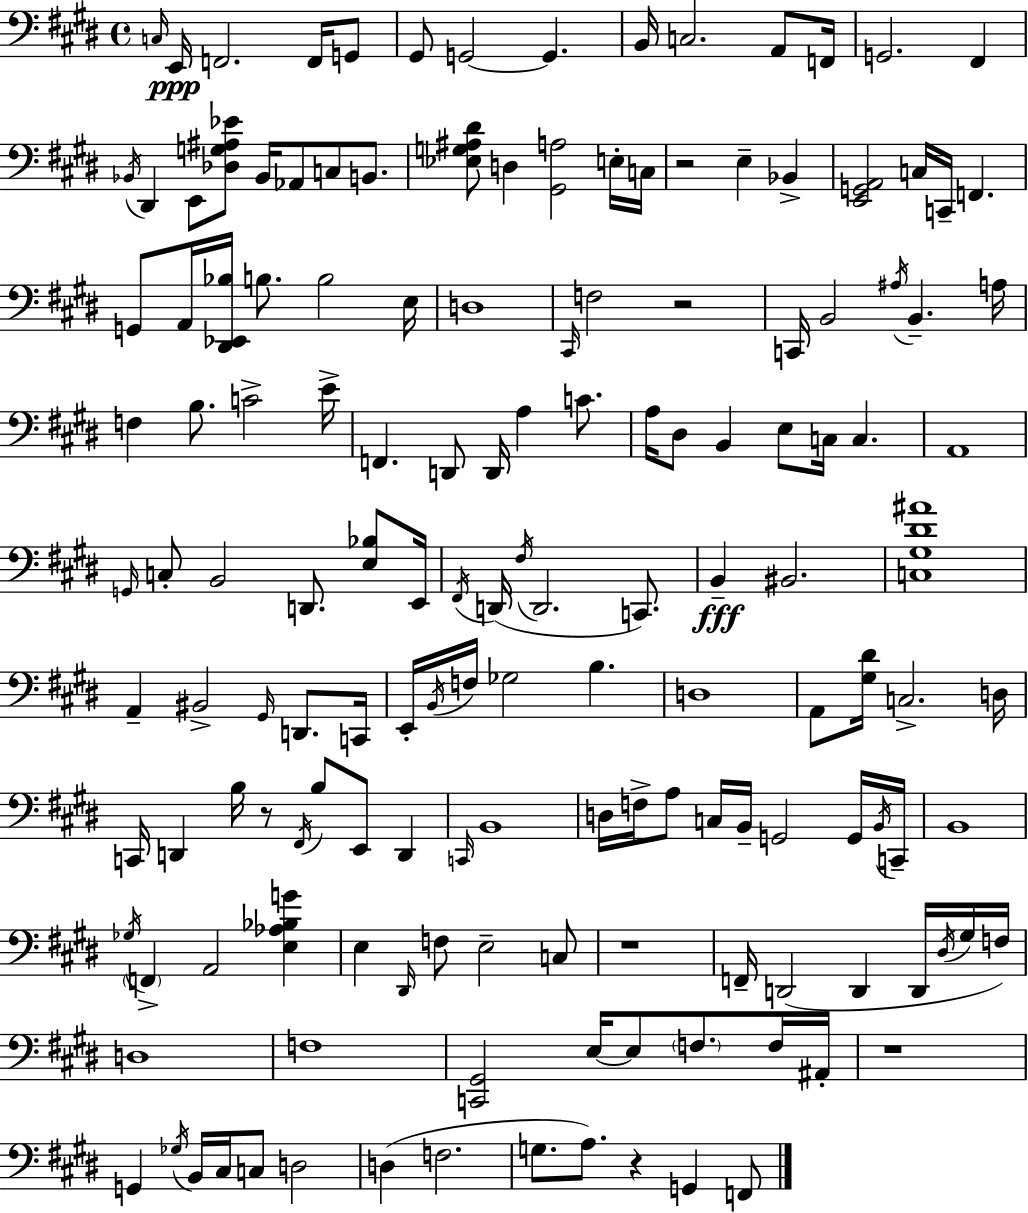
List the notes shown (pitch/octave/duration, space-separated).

{C3/s} E2/s F2/h. F2/s G2/e G#2/e G2/h G2/q. B2/s C3/h. A2/e F2/s G2/h. F#2/q {Bb2/s} D#2/q E2/e [Db3,G3,A#3,Eb4]/e Bb2/s Ab2/e C3/e B2/e. [Eb3,G3,A#3,D#4]/e D3/q [G#2,A3]/h E3/s C3/s R/h E3/q Bb2/q [E2,G2,A2]/h C3/s C2/s F2/q. G2/e A2/s [D#2,Eb2,Bb3]/s B3/e. B3/h E3/s D3/w {C#2/s} F3/h R/h C2/s B2/h {A#3/s} B2/q. A3/s F3/q B3/e. C4/h E4/s F2/q. D2/e D2/s A3/q C4/e. A3/s D#3/e B2/q E3/e C3/s C3/q. A2/w {G2/s} C3/e B2/h D2/e. [E3,Bb3]/e E2/s {F#2/s} D2/s {F#3/s} D2/h. C2/e. B2/q B#2/h. [C3,G#3,D#4,A#4]/w A2/q B#2/h {G#2/s} D2/e. C2/s E2/s {B2/s} F3/s Gb3/h B3/q. D3/w A2/e [G#3,D#4]/s C3/h. D3/s C2/s D2/q B3/s R/e {F#2/s} B3/e E2/e D2/q {C2/s} B2/w D3/s F3/s A3/e C3/s B2/s G2/h G2/s {B2/s} C2/s B2/w {Gb3/s} F2/q A2/h [E3,Ab3,Bb3,G4]/q E3/q {D#2/s} F3/e E3/h C3/e R/w F2/s D2/h D2/q D2/s {D#3/s} G#3/s F3/s D3/w F3/w [C2,G#2]/h E3/s E3/e F3/e. F3/s A#2/s R/w G2/q {Gb3/s} B2/s C#3/s C3/e D3/h D3/q F3/h. G3/e. A3/e. R/q G2/q F2/e